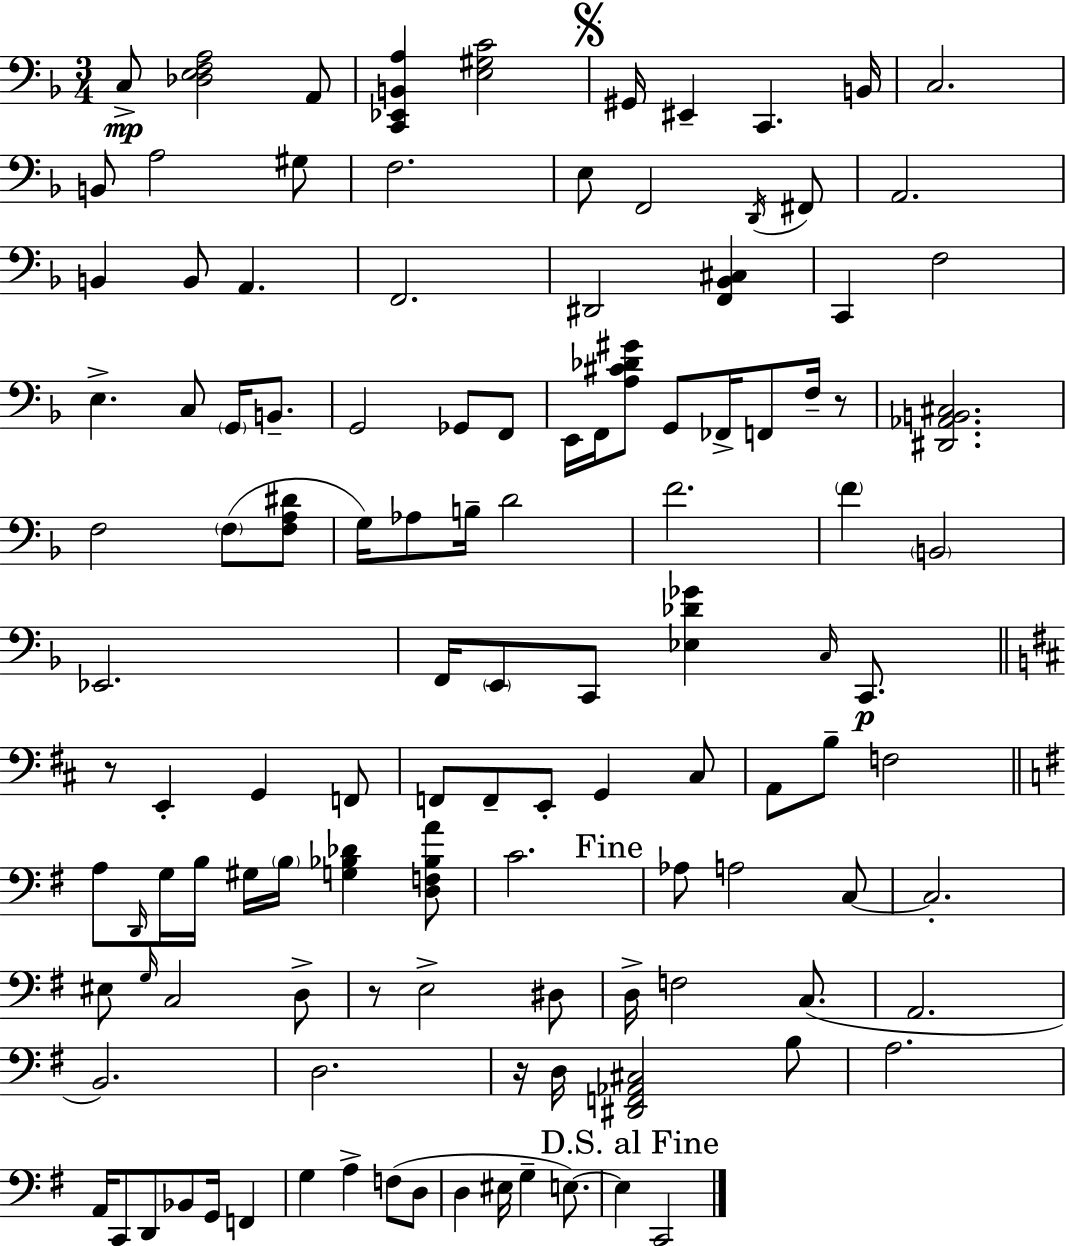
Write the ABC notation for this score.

X:1
T:
M:3/4
L:1/8
K:Dm clef=bass
!mp!!accent!C, [_D,E,F,A,]4 A,, | [C,,_E,,=B,,A,]2 [=E,^G,C]4 !segno!| ^G,,/2 !tenuto!^E,,2 C,,3 =B,,/2 | C,6 |
=B,, A,4 ^G, | F,6 | E, F,,4 {/D,,/2} ^F,, | A,,6 |
=B,,2 =B,, A,,3 | F,,6 | ^D,,4 [F,,B,,^C,]2 | C,,2 F,4 |
!accent!E,3 C, G,,/2 !tenuto!=B,,3/2 | G,,4 _G,, F,, | E,,/2 F,,/2 [A,^C_D^G] =G,, !accent!_F,,/2 =F,, !tenuto!=F,/2 z | [^D,,_A,,=B,,^C,]6 |
F,4 (F, [F,A,^D] | G,/2) _A, !tenuto!=B,/2 D4 | F6 | F2 =B,,4 |
_E,,6 | F,,/2 E,, C,, [_E,_D_G]2 {C,/2} !p!C,,3/2 ||
K:D clef=bass
z .E,,2 G,,2 =F,, | =F,, !tenuto!=F,, .E,, G,,2 C, | A,, !tenuto!B, =F,4 ||
K:G clef=bass
A, {D,,/2} G,/2 B,/2 ^G,/2 B,/2 [=G,_B,_D]2 [=D,=F,_B,A] | C6 "^Fine"| _A, =A,4 C,- | .C,6 |
^E, {G,/2} C,4 !accent!D, | z !accent!E,4 ^D, | !accent!D,/2 =F,4 (C,3/2 | A,,6 |
B,,6) | D,6 | z/2 D,/2 [^D,,=F,,_A,,^C,]4 B, | A,6 |
A,,/2 C,, D,, _B,, G,,/2 =F,,2 | G,2 !accent!A,2 (=F, D, | D,2 ^E,/2 !tenuto!G,2 =E,3/2-) | E,2 C,,4 "^D.S. al Fine"|]